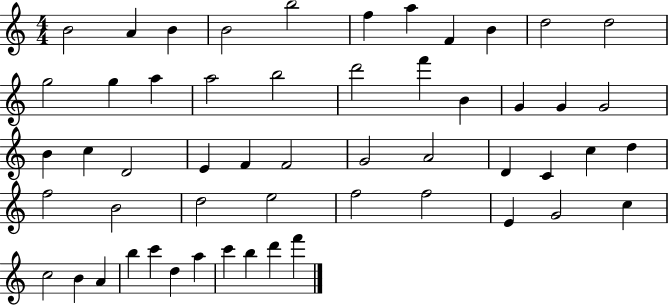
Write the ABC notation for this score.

X:1
T:
M:4/4
L:1/8
K:C
B4 A2 B2 | B4 b4 | f2 a2 F2 B2 | d4 d4 |
g4 g2 a2 | a4 b4 | d'4 f'2 B2 | G2 G2 G4 |
B2 c2 D4 | E2 F2 F4 | G4 A4 | D2 C2 c2 d2 |
f4 B4 | d4 e4 | f4 f4 | E2 G4 c2 |
c4 B2 A2 | b2 c'2 d2 a2 | c'2 b2 d'2 f'2 |]